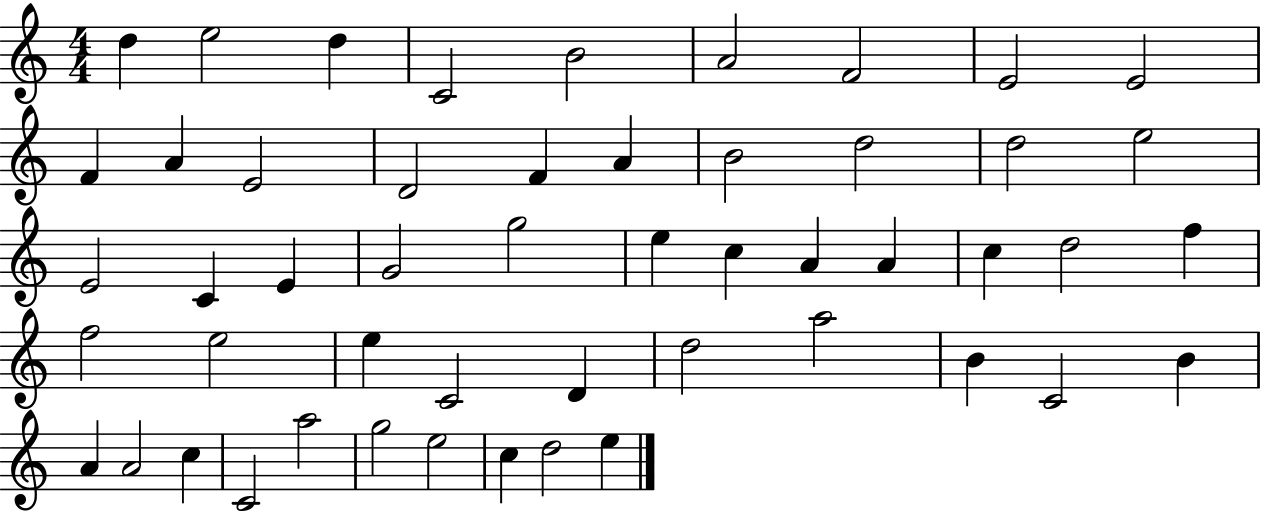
{
  \clef treble
  \numericTimeSignature
  \time 4/4
  \key c \major
  d''4 e''2 d''4 | c'2 b'2 | a'2 f'2 | e'2 e'2 | \break f'4 a'4 e'2 | d'2 f'4 a'4 | b'2 d''2 | d''2 e''2 | \break e'2 c'4 e'4 | g'2 g''2 | e''4 c''4 a'4 a'4 | c''4 d''2 f''4 | \break f''2 e''2 | e''4 c'2 d'4 | d''2 a''2 | b'4 c'2 b'4 | \break a'4 a'2 c''4 | c'2 a''2 | g''2 e''2 | c''4 d''2 e''4 | \break \bar "|."
}